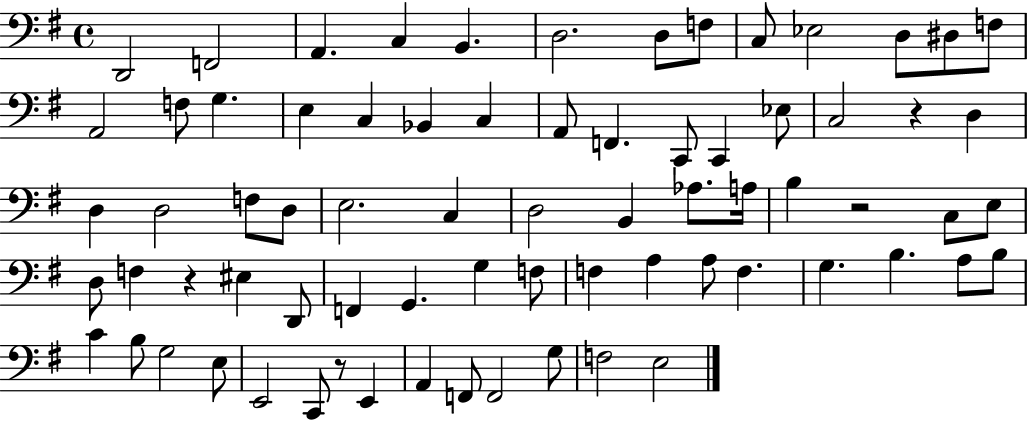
{
  \clef bass
  \time 4/4
  \defaultTimeSignature
  \key g \major
  d,2 f,2 | a,4. c4 b,4. | d2. d8 f8 | c8 ees2 d8 dis8 f8 | \break a,2 f8 g4. | e4 c4 bes,4 c4 | a,8 f,4. c,8 c,4 ees8 | c2 r4 d4 | \break d4 d2 f8 d8 | e2. c4 | d2 b,4 aes8. a16 | b4 r2 c8 e8 | \break d8 f4 r4 eis4 d,8 | f,4 g,4. g4 f8 | f4 a4 a8 f4. | g4. b4. a8 b8 | \break c'4 b8 g2 e8 | e,2 c,8 r8 e,4 | a,4 f,8 f,2 g8 | f2 e2 | \break \bar "|."
}